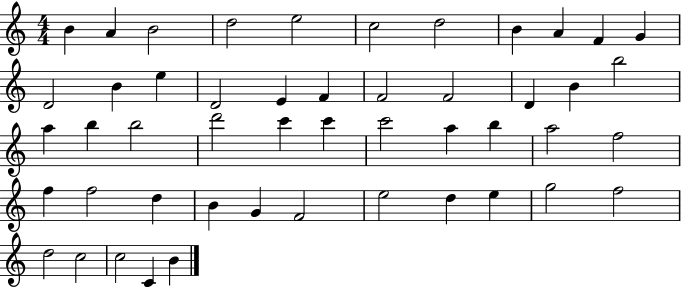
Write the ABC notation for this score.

X:1
T:
M:4/4
L:1/8
K:C
B2 A2 B4 | d4 e4 | c4 d4 | B2 A2 F2 G2 |
D4 B2 e2 | D4 E2 F2 | F4 F4 | D2 B2 b4 |
a2 b2 b4 | d'4 c'2 c'2 | c'4 a2 b2 | a4 f4 |
f2 f4 d2 | B2 G2 F4 | e4 d2 e2 | g4 f4 |
d4 c4 | c4 C2 B2 |]